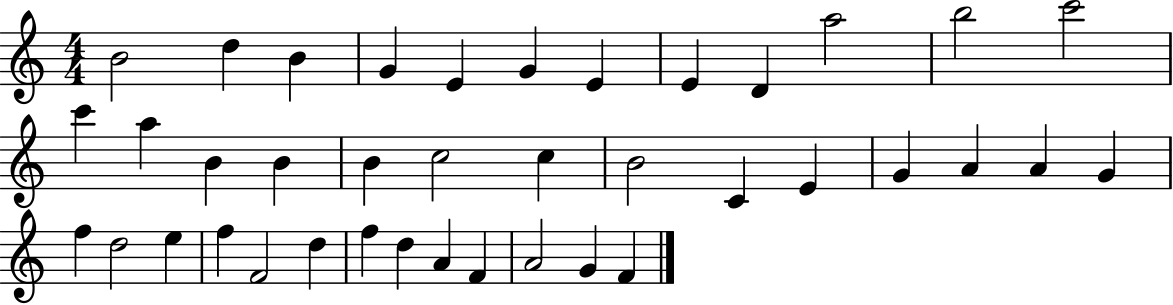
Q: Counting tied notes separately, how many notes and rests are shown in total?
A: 39